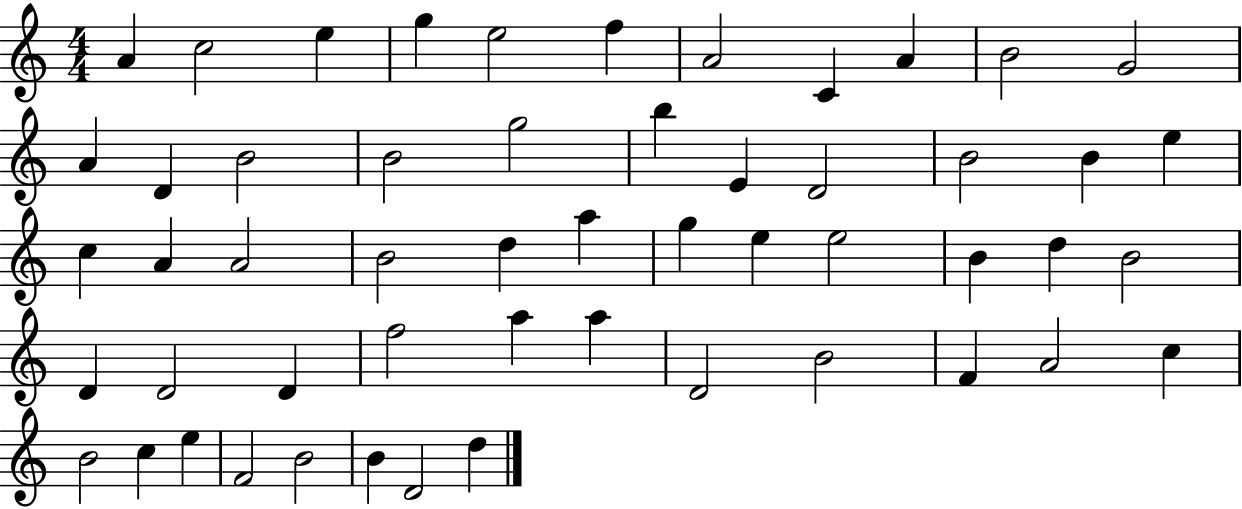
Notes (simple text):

A4/q C5/h E5/q G5/q E5/h F5/q A4/h C4/q A4/q B4/h G4/h A4/q D4/q B4/h B4/h G5/h B5/q E4/q D4/h B4/h B4/q E5/q C5/q A4/q A4/h B4/h D5/q A5/q G5/q E5/q E5/h B4/q D5/q B4/h D4/q D4/h D4/q F5/h A5/q A5/q D4/h B4/h F4/q A4/h C5/q B4/h C5/q E5/q F4/h B4/h B4/q D4/h D5/q